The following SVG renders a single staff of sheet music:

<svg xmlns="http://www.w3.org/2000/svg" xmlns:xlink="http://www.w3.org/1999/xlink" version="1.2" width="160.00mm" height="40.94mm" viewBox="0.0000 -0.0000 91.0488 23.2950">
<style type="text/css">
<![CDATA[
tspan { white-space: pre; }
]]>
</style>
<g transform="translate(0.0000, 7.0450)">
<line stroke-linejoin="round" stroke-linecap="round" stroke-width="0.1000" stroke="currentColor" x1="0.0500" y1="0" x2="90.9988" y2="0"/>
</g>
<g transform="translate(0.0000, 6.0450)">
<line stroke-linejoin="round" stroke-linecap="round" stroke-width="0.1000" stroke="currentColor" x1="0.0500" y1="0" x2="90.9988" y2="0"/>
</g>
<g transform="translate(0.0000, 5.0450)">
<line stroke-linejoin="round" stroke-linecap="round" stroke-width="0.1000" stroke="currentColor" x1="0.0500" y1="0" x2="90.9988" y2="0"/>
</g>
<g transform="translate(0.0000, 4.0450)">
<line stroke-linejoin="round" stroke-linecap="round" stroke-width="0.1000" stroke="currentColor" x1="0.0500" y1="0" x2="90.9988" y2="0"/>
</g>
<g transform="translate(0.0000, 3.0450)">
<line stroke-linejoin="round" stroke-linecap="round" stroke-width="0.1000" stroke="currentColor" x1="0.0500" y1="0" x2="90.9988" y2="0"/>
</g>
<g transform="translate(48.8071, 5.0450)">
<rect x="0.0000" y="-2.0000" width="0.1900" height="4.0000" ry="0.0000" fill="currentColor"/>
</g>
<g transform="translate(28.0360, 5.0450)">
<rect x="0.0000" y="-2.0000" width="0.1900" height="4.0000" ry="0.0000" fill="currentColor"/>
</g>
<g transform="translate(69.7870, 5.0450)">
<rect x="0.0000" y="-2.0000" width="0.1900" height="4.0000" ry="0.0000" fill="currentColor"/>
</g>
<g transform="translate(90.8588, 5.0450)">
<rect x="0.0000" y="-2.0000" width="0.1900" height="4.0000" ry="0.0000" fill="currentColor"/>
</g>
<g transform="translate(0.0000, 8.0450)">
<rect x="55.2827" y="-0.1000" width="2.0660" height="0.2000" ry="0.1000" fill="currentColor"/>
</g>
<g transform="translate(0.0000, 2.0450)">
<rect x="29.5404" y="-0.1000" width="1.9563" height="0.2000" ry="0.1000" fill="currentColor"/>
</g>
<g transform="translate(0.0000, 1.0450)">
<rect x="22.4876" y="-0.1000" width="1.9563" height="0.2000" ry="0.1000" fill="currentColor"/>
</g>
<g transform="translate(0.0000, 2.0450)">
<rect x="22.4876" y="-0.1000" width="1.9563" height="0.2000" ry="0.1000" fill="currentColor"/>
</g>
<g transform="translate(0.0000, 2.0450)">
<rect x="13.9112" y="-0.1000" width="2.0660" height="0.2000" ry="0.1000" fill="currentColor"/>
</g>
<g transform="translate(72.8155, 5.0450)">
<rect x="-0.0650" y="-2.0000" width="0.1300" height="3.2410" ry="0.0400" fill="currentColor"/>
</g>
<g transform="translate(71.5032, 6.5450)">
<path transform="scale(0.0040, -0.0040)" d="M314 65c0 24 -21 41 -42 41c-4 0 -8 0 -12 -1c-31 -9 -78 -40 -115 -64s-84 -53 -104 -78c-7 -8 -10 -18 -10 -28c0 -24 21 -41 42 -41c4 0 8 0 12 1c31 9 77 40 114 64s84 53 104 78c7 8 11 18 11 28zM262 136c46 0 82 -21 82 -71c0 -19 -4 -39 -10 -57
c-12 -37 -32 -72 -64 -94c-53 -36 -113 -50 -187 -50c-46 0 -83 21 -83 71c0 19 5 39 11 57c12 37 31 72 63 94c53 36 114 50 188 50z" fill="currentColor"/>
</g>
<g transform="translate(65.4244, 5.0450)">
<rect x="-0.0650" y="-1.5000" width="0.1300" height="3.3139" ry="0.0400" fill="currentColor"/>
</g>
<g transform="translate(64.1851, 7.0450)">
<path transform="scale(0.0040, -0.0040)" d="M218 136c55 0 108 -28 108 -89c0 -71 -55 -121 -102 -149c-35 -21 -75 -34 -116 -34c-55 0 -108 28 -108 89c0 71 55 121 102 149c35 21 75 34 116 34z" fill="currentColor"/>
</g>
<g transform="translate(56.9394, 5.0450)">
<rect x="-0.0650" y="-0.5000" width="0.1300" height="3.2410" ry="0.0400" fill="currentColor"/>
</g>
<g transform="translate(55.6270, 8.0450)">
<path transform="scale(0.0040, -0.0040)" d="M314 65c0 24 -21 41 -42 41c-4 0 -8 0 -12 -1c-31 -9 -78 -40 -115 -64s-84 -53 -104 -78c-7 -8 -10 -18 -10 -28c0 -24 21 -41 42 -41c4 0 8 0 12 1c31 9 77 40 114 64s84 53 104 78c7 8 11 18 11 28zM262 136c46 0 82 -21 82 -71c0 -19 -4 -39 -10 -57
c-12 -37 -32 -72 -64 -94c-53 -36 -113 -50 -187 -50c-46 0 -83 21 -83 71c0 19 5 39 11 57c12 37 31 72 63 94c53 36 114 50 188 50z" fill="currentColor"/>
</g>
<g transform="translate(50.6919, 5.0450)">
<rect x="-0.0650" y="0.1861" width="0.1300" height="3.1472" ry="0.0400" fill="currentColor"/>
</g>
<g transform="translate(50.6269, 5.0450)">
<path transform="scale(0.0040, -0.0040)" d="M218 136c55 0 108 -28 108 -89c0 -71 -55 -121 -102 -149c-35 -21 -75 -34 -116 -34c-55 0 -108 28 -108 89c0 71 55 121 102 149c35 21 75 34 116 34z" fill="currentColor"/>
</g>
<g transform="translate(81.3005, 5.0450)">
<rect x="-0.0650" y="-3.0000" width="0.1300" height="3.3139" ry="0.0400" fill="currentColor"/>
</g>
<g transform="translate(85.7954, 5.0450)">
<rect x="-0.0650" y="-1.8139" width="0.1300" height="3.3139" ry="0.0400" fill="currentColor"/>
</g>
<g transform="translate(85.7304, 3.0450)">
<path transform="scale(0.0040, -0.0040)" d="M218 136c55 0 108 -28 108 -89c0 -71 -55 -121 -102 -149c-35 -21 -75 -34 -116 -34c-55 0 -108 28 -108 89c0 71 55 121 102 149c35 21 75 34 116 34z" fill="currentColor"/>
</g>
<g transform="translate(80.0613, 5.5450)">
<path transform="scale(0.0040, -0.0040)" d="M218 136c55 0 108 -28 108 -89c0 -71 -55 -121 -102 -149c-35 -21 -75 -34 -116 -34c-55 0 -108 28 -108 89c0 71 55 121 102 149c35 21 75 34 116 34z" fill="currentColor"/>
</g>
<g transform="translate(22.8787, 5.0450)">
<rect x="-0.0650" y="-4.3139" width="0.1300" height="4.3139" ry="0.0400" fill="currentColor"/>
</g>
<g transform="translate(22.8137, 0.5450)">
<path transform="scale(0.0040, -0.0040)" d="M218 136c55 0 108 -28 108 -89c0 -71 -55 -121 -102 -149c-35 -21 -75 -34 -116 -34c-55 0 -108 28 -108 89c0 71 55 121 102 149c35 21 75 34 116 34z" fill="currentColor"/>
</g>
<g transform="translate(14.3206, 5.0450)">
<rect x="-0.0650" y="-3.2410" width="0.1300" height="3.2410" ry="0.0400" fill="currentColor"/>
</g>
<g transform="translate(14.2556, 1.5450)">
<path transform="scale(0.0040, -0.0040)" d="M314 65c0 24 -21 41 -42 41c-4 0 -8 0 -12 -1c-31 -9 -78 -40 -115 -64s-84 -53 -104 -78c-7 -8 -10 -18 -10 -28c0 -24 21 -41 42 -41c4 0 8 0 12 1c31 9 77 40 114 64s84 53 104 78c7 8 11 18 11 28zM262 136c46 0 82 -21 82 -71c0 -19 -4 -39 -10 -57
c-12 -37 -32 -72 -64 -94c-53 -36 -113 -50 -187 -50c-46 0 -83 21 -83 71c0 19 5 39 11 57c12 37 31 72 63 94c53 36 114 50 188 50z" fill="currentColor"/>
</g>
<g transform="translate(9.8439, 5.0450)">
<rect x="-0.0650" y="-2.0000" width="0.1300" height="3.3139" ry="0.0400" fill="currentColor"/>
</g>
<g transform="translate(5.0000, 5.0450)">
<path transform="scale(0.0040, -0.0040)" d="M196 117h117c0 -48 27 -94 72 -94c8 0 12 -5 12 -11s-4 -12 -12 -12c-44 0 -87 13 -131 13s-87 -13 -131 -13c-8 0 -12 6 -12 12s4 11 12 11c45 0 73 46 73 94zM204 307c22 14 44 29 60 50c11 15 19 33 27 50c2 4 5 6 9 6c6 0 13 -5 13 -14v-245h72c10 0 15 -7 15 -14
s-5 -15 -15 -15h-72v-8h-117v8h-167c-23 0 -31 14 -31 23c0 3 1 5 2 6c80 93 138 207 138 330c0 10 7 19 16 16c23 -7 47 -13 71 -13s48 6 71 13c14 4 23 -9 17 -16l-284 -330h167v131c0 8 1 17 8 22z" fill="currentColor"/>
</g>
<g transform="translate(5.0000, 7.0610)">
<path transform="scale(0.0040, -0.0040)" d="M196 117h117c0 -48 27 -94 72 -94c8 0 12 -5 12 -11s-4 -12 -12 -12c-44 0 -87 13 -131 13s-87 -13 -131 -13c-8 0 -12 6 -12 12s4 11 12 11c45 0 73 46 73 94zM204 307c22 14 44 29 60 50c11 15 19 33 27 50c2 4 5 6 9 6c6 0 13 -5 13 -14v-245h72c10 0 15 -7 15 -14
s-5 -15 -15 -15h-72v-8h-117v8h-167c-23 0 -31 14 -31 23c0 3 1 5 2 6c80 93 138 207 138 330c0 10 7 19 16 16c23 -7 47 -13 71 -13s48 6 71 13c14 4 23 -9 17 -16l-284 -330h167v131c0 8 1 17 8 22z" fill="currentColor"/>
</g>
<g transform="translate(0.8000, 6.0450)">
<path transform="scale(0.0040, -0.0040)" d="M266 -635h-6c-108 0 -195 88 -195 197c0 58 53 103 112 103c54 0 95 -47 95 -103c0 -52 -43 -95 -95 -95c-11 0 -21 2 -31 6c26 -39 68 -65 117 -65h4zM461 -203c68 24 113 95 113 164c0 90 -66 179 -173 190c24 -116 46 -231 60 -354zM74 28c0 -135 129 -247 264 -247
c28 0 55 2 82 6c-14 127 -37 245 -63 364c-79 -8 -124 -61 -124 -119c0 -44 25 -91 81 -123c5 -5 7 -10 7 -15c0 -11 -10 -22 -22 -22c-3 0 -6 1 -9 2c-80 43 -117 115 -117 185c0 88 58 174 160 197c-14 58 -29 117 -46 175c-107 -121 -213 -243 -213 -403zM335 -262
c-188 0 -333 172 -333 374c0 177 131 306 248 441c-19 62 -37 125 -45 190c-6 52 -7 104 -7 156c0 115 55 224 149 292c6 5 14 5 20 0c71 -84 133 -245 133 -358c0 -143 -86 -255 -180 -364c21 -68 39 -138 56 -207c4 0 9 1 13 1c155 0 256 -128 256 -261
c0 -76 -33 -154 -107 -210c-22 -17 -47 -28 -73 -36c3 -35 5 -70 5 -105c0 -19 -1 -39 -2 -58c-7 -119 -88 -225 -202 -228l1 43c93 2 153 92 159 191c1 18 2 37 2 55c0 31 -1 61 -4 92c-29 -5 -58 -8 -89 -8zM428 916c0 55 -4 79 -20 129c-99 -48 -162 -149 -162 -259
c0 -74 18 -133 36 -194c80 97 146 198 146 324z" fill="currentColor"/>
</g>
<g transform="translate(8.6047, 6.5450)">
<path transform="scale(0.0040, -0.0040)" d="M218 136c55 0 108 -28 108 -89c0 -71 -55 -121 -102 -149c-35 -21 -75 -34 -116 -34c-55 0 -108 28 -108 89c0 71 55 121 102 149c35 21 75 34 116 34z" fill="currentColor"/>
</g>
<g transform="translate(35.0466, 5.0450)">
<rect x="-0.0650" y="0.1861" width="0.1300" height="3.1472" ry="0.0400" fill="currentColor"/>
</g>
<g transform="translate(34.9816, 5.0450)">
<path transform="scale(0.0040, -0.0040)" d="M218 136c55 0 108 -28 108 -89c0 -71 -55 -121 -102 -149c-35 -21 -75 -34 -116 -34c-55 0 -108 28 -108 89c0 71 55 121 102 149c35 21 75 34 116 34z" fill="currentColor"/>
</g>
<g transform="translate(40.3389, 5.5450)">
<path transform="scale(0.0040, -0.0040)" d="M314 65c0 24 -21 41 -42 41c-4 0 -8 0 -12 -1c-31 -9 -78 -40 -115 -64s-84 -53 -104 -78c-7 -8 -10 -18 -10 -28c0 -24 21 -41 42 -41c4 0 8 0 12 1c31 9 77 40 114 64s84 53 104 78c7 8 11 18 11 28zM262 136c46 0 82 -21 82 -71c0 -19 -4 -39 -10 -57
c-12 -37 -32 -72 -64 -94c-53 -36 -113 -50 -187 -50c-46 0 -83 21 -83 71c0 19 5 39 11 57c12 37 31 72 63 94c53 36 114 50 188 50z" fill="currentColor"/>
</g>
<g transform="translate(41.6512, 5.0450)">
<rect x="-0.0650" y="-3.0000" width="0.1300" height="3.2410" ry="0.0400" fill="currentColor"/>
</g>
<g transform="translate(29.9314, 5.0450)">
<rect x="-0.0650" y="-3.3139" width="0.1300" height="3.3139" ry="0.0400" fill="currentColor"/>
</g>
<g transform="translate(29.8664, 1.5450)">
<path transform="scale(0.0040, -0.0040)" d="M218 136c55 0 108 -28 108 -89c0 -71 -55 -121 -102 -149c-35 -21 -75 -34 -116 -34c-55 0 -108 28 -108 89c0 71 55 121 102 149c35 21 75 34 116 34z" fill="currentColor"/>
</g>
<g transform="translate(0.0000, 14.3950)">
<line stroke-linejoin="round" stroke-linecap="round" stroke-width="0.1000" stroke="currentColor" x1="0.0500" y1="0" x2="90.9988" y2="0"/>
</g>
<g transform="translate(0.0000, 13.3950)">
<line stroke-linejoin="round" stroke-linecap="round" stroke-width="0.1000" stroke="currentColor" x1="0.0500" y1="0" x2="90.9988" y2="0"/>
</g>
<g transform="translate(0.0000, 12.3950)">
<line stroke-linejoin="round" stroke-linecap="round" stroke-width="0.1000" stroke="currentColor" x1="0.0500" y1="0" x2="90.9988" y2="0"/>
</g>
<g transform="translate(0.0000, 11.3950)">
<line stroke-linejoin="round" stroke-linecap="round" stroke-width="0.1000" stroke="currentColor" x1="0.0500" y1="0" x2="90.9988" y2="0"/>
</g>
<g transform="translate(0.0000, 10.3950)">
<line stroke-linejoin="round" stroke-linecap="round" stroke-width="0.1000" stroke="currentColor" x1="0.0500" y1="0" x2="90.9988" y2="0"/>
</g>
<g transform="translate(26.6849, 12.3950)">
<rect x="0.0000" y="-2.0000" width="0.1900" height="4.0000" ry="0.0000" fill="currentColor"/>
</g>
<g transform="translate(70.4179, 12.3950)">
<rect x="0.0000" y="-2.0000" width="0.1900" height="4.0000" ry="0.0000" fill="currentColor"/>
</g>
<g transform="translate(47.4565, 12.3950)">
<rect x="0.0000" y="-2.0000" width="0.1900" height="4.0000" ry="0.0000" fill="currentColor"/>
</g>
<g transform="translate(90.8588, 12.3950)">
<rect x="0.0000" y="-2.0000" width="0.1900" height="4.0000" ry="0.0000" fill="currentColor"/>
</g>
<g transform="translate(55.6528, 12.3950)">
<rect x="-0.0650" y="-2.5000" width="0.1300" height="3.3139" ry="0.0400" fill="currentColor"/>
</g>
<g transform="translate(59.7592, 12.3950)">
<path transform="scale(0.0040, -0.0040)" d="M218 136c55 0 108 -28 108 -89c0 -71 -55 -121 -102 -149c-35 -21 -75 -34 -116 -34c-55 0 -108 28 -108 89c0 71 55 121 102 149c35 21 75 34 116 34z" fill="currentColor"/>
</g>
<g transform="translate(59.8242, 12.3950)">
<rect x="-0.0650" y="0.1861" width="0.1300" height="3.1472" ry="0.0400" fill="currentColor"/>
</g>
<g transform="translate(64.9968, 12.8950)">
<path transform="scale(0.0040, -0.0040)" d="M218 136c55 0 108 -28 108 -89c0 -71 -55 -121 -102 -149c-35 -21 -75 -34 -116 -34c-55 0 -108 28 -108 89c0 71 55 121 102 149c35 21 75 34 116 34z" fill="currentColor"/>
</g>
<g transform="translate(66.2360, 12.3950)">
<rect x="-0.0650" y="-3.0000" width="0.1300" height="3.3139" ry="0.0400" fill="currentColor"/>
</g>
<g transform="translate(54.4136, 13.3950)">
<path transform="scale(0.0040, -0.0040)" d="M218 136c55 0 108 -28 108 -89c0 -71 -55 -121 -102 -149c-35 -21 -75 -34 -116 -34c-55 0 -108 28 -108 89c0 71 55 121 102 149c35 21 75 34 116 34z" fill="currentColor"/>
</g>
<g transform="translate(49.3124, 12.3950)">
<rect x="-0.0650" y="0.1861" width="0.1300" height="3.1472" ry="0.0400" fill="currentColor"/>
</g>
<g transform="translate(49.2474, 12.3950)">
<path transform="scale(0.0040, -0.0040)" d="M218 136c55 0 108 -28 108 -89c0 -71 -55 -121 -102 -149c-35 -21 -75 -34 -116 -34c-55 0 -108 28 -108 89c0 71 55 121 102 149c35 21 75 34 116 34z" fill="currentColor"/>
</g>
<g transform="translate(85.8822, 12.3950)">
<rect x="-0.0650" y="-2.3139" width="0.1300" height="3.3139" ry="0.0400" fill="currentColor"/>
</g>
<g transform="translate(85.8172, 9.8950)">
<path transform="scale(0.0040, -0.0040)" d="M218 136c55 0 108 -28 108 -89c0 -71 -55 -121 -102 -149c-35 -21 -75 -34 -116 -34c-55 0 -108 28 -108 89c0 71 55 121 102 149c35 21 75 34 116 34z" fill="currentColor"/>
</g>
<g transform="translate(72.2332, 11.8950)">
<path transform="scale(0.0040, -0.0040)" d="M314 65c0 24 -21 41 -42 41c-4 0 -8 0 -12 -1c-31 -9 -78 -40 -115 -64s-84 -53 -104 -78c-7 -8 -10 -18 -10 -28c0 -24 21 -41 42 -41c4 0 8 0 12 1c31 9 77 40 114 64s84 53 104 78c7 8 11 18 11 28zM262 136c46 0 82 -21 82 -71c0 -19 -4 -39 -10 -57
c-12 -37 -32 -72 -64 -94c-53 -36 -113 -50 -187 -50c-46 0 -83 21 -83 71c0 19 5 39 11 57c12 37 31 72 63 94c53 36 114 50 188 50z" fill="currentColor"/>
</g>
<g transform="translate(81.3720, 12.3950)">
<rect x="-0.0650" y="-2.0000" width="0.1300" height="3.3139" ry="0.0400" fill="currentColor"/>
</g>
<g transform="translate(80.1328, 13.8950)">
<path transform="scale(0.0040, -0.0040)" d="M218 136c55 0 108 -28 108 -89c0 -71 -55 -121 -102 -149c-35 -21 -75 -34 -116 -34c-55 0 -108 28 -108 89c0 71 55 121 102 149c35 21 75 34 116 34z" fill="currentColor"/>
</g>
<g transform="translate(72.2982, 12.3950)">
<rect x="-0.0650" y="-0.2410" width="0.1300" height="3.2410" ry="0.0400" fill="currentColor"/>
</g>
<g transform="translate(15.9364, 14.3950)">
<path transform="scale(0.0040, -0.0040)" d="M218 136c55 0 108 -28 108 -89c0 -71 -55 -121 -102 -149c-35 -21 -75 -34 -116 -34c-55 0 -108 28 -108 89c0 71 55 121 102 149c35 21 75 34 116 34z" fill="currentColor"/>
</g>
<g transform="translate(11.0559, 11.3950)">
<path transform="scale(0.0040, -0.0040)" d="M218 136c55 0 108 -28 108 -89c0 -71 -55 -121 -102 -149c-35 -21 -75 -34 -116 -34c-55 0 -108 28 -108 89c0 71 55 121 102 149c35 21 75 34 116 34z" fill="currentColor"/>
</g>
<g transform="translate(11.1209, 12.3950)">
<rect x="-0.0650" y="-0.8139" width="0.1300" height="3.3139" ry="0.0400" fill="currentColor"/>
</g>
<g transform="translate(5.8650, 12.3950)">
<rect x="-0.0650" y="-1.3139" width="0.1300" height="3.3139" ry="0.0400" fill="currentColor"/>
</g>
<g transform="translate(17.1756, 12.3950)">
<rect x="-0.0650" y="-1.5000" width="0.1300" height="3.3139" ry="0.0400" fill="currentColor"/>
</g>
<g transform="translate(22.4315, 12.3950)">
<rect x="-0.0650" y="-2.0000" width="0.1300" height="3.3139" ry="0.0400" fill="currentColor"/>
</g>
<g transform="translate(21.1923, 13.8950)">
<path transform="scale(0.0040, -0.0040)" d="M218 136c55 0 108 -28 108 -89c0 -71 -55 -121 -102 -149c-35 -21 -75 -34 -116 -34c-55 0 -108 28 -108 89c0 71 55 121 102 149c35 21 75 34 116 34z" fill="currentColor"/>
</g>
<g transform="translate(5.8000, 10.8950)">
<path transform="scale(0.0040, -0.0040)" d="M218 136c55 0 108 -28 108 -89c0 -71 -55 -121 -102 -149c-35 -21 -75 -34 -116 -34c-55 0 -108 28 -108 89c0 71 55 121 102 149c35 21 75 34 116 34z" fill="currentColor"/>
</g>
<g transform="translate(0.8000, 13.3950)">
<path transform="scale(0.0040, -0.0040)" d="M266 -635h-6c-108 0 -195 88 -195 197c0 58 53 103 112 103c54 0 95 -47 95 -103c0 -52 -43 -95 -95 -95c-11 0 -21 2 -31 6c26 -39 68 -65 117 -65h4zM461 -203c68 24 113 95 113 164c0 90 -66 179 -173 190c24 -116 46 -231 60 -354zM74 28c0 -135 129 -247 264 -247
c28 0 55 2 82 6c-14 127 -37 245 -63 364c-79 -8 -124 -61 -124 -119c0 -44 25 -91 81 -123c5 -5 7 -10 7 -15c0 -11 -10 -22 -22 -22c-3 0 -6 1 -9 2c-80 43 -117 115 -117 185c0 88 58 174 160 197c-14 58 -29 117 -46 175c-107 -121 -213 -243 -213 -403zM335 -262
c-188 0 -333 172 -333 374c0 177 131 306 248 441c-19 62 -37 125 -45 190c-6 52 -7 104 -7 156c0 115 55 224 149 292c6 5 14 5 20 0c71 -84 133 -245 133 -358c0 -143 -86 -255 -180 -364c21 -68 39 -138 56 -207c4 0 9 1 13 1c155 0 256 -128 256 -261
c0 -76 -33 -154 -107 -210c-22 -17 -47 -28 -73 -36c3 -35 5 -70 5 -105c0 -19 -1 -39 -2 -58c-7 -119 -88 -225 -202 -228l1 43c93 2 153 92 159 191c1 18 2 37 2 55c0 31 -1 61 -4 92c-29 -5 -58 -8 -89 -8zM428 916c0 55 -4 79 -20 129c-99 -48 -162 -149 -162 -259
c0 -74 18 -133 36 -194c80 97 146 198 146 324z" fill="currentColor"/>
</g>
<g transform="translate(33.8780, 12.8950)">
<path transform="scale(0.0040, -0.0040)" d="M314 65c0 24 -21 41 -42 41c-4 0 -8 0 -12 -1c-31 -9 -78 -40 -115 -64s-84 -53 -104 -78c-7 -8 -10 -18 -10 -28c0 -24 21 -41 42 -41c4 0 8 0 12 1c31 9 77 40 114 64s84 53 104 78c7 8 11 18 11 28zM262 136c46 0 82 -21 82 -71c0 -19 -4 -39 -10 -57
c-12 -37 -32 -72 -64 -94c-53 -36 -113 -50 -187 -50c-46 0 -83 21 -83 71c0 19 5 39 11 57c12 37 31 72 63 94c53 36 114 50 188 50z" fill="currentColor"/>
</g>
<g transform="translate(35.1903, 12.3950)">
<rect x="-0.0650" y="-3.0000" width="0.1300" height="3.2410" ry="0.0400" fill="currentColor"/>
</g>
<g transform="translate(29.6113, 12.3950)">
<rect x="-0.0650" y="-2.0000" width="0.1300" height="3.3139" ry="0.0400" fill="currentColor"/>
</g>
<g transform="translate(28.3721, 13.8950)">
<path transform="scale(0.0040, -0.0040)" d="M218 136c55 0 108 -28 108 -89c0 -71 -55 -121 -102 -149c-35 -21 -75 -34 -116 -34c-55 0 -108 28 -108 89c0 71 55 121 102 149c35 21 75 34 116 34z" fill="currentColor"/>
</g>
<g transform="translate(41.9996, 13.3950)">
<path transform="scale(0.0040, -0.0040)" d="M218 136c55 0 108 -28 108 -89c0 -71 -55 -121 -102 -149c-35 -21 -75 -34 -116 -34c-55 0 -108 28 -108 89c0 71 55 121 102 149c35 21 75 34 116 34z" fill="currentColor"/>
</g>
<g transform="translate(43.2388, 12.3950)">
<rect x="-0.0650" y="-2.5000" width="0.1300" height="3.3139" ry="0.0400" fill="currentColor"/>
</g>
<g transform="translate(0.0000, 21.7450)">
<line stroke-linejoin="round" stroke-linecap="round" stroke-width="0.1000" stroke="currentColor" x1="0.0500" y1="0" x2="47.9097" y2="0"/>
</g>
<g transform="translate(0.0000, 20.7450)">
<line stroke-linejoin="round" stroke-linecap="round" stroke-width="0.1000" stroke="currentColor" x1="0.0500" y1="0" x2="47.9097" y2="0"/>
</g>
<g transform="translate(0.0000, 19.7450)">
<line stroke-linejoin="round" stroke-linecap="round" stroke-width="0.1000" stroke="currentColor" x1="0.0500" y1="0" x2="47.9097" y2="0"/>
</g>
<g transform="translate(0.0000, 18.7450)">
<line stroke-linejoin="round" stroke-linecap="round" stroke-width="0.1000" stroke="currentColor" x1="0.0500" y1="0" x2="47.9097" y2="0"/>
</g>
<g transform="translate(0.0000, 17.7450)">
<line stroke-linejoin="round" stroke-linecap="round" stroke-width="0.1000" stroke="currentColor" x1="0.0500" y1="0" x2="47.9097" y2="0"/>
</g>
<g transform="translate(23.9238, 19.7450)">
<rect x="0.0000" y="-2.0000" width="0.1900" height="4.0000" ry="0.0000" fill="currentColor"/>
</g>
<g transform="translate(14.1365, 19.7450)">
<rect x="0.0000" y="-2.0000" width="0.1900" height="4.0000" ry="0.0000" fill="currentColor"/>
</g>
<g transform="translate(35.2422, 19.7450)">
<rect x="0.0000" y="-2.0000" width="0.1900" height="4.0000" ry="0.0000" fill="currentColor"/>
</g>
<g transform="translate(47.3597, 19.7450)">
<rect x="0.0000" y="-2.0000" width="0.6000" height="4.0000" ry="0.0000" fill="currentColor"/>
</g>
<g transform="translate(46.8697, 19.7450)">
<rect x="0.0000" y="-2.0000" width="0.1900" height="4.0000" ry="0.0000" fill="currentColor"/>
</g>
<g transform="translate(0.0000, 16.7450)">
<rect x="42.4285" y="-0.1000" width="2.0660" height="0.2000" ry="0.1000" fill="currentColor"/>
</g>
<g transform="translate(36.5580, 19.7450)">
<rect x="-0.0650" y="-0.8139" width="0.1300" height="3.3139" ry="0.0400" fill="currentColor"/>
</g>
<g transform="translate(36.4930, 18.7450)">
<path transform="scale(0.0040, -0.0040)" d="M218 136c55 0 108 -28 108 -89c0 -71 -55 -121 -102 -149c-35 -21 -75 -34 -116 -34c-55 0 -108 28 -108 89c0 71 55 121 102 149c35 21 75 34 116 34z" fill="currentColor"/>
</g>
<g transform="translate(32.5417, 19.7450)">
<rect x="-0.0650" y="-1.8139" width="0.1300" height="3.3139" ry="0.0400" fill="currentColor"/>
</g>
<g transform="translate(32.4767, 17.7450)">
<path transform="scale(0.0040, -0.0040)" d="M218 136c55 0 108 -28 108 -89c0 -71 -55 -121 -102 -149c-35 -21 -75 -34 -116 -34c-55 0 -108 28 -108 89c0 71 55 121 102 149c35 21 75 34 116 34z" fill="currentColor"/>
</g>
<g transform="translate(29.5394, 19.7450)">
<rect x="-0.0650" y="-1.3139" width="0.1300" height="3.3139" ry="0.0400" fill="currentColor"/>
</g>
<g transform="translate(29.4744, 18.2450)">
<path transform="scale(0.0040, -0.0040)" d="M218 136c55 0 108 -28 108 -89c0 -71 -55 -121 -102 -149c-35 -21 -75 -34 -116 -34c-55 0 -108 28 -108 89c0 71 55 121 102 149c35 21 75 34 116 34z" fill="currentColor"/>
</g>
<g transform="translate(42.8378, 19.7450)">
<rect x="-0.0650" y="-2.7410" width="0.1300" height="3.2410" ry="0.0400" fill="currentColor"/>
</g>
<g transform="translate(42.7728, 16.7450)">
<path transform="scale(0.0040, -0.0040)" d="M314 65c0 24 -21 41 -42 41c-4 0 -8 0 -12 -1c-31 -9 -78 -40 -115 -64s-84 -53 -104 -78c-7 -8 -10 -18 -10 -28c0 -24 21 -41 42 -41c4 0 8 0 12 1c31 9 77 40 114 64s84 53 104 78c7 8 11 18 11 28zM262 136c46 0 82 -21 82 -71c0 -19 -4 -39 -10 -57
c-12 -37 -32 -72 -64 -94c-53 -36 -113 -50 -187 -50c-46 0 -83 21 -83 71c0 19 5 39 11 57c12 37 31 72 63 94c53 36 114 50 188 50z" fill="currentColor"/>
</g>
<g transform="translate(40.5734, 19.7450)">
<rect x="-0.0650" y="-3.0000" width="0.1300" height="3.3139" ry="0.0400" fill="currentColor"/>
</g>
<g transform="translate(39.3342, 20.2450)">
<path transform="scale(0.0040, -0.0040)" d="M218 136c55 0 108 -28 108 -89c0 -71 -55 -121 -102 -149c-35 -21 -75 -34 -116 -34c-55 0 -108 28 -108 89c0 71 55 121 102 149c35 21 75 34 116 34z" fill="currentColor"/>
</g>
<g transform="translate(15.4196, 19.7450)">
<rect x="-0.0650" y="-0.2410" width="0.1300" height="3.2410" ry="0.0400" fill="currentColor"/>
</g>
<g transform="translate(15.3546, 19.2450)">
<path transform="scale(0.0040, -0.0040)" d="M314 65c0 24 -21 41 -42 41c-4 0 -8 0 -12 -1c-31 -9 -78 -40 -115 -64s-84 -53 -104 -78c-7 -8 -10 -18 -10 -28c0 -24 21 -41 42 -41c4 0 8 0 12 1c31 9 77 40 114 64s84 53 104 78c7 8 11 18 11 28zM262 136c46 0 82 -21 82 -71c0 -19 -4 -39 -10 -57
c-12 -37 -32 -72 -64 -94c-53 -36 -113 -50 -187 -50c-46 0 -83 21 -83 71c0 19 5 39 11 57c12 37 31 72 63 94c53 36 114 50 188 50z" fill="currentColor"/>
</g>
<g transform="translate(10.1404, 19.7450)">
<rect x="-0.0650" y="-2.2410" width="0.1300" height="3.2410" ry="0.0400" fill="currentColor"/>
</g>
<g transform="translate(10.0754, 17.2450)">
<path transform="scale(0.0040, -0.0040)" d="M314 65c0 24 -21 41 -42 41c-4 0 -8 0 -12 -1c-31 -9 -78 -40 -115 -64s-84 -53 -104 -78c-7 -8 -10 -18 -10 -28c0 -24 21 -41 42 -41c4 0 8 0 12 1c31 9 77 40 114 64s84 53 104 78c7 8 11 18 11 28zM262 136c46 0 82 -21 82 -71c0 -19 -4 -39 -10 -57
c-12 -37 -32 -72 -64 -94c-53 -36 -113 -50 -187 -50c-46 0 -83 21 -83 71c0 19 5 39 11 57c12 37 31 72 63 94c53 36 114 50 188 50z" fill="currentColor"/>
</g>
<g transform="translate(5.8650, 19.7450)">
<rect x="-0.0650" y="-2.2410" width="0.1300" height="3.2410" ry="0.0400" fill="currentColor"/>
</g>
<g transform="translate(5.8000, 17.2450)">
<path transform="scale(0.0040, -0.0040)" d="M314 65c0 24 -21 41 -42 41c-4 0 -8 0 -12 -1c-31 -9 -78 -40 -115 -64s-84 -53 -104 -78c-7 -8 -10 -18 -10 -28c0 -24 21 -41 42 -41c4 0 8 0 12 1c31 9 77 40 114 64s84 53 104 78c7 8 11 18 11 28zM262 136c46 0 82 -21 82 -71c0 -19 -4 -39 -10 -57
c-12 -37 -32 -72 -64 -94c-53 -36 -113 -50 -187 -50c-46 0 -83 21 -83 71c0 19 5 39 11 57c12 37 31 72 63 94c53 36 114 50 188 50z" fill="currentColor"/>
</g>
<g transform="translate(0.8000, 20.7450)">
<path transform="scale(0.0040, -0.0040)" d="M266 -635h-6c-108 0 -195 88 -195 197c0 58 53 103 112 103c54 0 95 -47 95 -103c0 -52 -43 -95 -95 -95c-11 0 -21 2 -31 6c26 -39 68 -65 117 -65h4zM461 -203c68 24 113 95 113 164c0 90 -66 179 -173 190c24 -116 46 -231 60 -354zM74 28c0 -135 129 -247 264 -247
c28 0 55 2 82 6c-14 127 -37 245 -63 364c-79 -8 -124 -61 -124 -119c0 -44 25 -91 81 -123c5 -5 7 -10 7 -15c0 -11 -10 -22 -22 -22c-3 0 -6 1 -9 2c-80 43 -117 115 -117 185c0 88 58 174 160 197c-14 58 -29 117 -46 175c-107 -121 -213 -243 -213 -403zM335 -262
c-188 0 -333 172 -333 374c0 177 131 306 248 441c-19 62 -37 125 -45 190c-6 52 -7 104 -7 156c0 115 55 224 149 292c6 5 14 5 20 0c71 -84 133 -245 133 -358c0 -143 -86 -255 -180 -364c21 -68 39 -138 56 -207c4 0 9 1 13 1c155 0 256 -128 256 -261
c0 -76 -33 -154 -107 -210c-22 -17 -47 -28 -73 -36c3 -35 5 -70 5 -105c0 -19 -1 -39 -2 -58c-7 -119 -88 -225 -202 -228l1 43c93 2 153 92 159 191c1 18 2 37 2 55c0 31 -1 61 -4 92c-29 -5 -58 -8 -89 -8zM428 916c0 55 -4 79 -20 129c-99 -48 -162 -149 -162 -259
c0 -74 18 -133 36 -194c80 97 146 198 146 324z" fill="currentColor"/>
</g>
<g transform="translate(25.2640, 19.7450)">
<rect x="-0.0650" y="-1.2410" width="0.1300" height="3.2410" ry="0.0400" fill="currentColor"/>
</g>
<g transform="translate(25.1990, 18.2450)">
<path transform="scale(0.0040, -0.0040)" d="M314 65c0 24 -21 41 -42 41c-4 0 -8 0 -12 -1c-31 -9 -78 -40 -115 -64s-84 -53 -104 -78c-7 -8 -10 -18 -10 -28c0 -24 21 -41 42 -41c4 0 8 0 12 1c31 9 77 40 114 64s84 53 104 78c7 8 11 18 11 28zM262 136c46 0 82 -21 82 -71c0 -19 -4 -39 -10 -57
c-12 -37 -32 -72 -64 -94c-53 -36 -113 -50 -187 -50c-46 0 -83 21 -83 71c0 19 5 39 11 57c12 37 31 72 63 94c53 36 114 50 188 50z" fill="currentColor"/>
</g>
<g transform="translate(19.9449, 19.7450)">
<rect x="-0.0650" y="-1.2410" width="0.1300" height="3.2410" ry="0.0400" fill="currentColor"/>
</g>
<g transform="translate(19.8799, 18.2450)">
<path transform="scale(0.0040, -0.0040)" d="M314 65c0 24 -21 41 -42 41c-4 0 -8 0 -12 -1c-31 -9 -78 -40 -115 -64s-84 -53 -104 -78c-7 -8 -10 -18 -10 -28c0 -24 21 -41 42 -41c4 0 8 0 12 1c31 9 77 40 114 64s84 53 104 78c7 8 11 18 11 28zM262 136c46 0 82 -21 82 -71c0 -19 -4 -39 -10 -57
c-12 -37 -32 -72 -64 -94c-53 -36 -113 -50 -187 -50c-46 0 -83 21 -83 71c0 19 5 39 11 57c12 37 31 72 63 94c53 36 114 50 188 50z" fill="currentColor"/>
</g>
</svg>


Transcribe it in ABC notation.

X:1
T:
M:4/4
L:1/8
K:C
F2 b4 d'2 | b2 B2 A4 | B2 C4 E2 | F4 A2 f2 |
e2 d2 E2 F2 | F2 A4 G2 | B2 G2 B2 A2 | c4 F2 g2 |
g4 g4 | c4 e4 | e4 e2 f2 | d2 A2 a4 |]